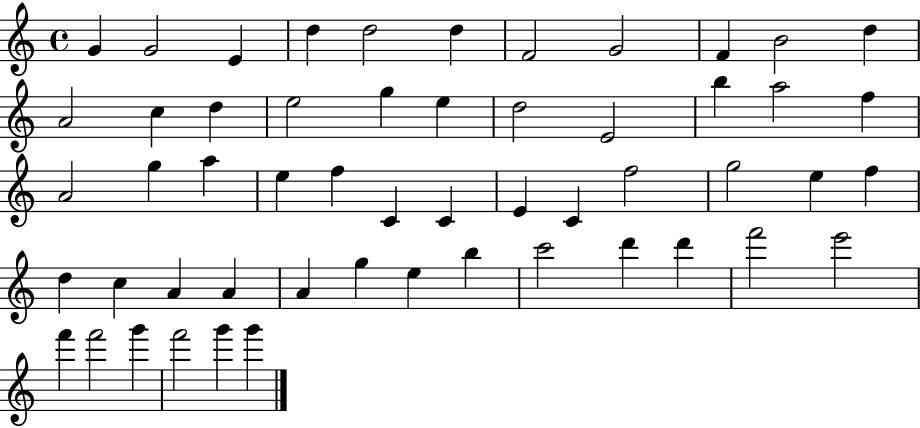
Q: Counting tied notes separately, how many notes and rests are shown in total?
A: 54